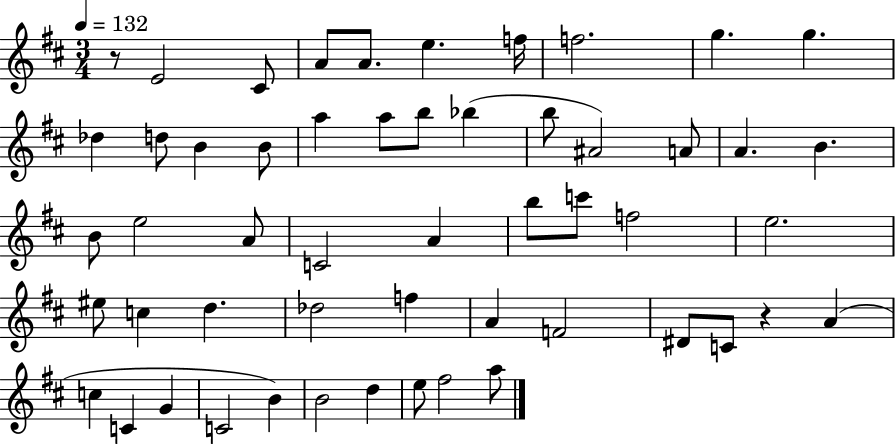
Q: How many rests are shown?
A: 2